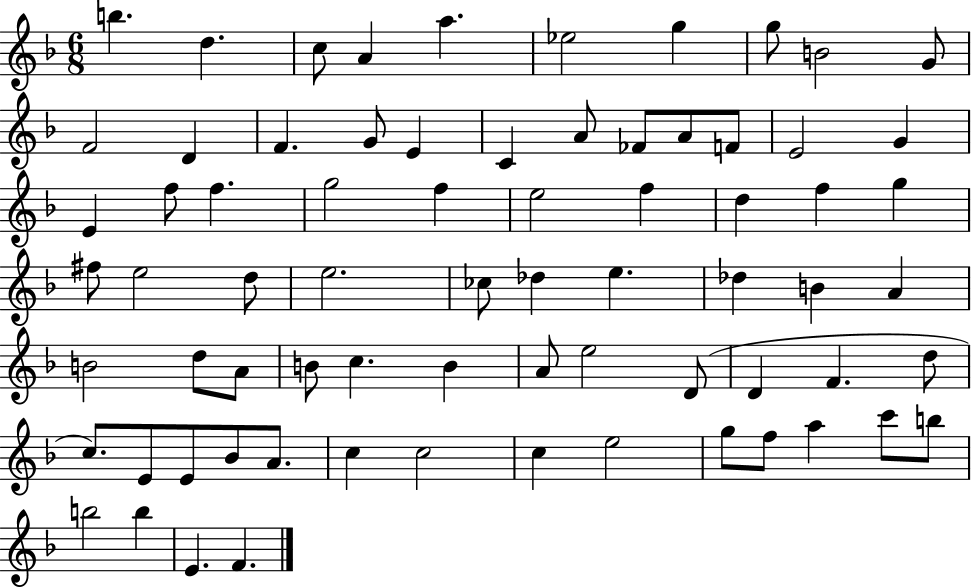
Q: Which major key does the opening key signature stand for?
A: F major